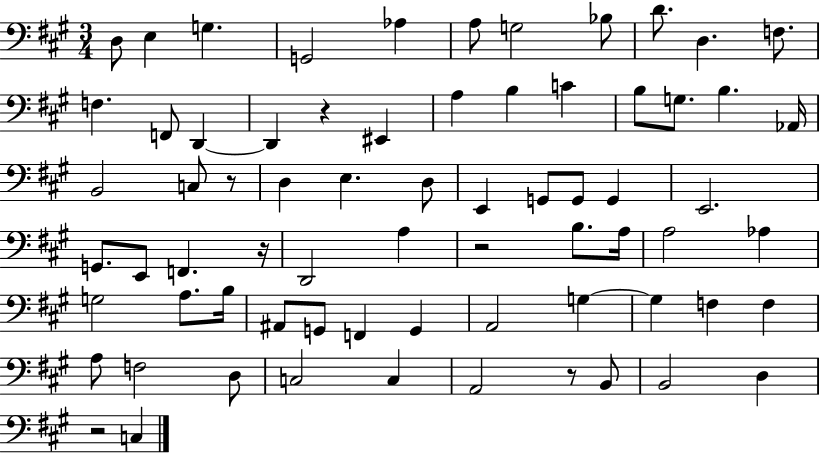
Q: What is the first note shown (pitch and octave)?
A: D3